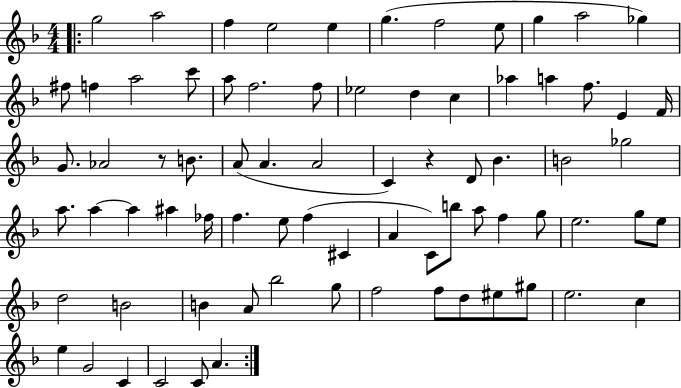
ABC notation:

X:1
T:
M:4/4
L:1/8
K:F
|: g4 a4 | f2 e4 e2 | (g3 f4 e | g2 a4 _g2) |
^f =f2 a4 c' | a f6 f | _e4 d2 c2 | _a2 =a2 f3/2 E2 F/2 |
G3/2 _A4 z =B3/2 | (A A3 A4 | C2) z2 D B3 | =B4 _g4 |
a3/2 a2- a2 ^a2 _f/2 | f3 e (f2 ^C2 | A2 C) =b a f2 g | e6 g e |
d4 =B4 | =B2 A _b4 g | f4 f d ^e ^g | e6 c2 |
e2 G4 C2 | C4 C A3 :|